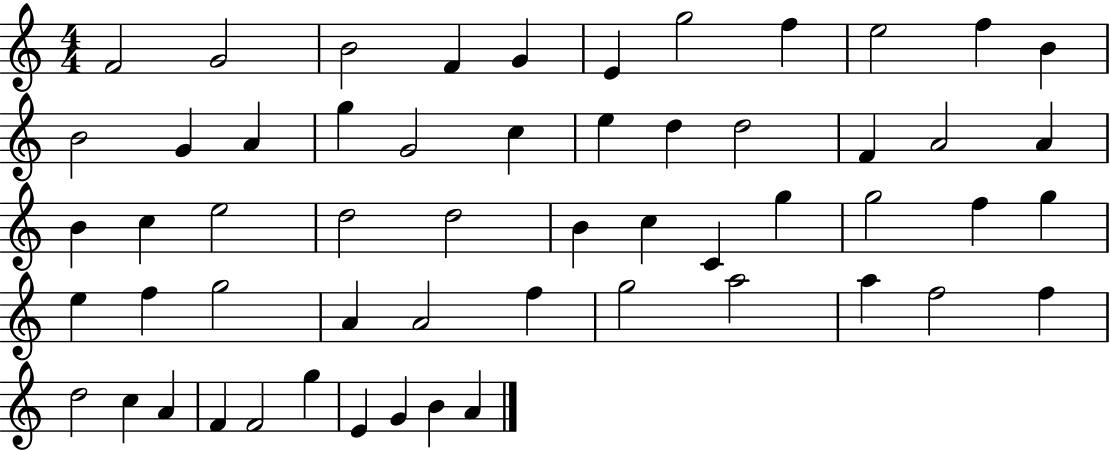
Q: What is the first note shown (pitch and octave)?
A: F4